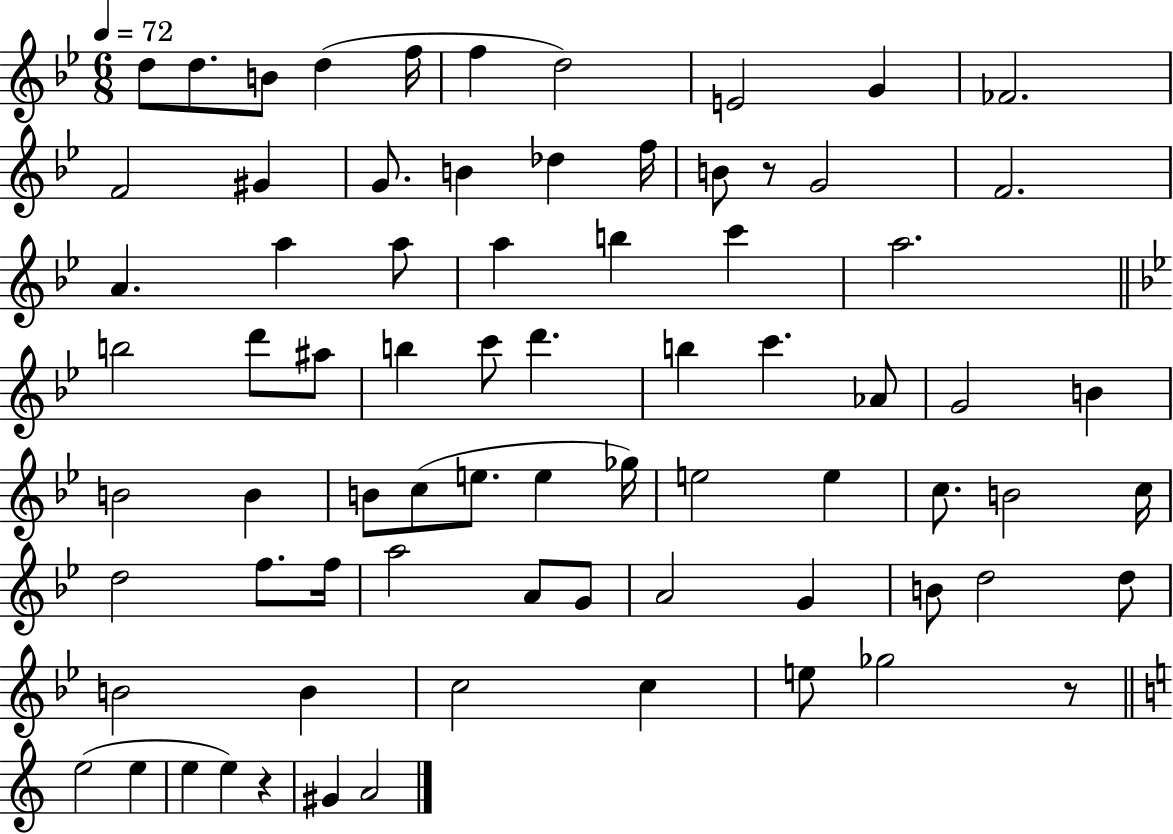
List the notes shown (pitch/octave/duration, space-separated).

D5/e D5/e. B4/e D5/q F5/s F5/q D5/h E4/h G4/q Fb4/h. F4/h G#4/q G4/e. B4/q Db5/q F5/s B4/e R/e G4/h F4/h. A4/q. A5/q A5/e A5/q B5/q C6/q A5/h. B5/h D6/e A#5/e B5/q C6/e D6/q. B5/q C6/q. Ab4/e G4/h B4/q B4/h B4/q B4/e C5/e E5/e. E5/q Gb5/s E5/h E5/q C5/e. B4/h C5/s D5/h F5/e. F5/s A5/h A4/e G4/e A4/h G4/q B4/e D5/h D5/e B4/h B4/q C5/h C5/q E5/e Gb5/h R/e E5/h E5/q E5/q E5/q R/q G#4/q A4/h